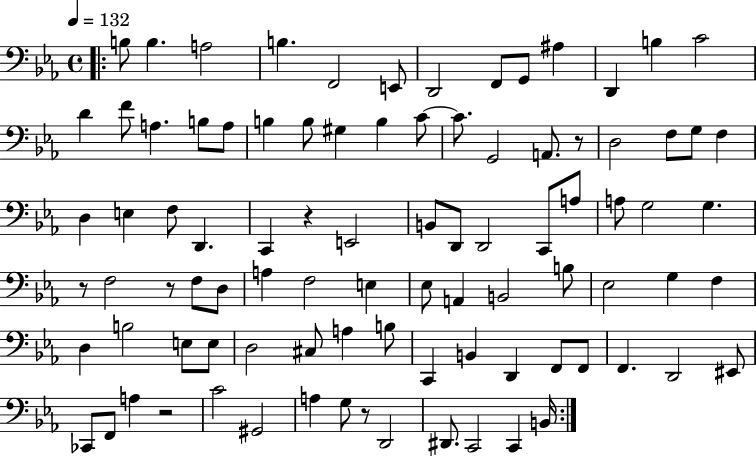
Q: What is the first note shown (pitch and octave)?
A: B3